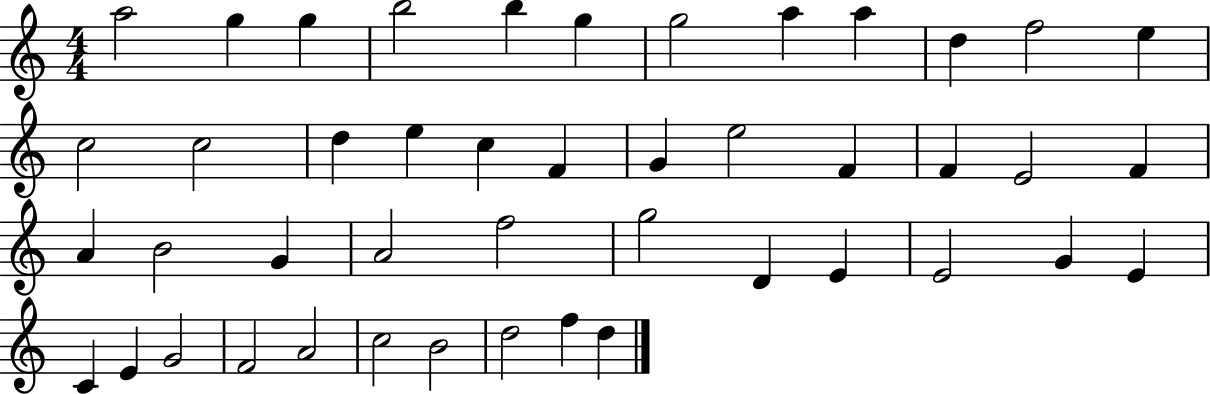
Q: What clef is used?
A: treble